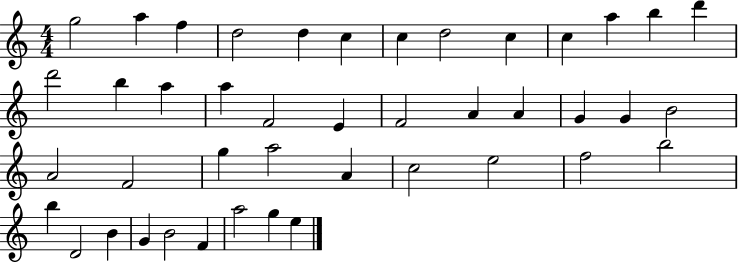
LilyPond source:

{
  \clef treble
  \numericTimeSignature
  \time 4/4
  \key c \major
  g''2 a''4 f''4 | d''2 d''4 c''4 | c''4 d''2 c''4 | c''4 a''4 b''4 d'''4 | \break d'''2 b''4 a''4 | a''4 f'2 e'4 | f'2 a'4 a'4 | g'4 g'4 b'2 | \break a'2 f'2 | g''4 a''2 a'4 | c''2 e''2 | f''2 b''2 | \break b''4 d'2 b'4 | g'4 b'2 f'4 | a''2 g''4 e''4 | \bar "|."
}